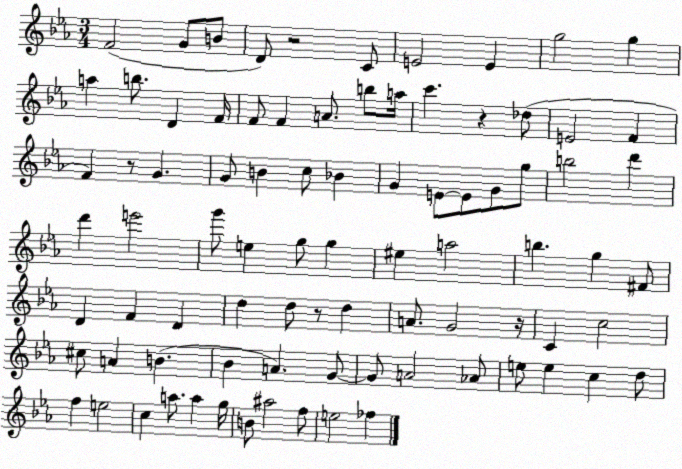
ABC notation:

X:1
T:
M:3/4
L:1/8
K:Eb
(F4 G =B | D) z4 C | =E4 =E2 | g4 g2 |
=a2 =b3/2 D2 F/2 | F F2 =A3/2 =b =a/2 | c'3 z2 (_d | =E4 F2 |
F2) z G3 | G =B2 c _B2 | G2 =E- =E G g | =b4 d'2 |
d'2 =e'4 | g' =e2 g g2 | ^e2 =a4 | =b3 g2 ^F |
D2 F2 D2 | d2 d z d2 | =A3/2 G4 z/2 | C2 c4 |
^c =A2 (=B3 | B2 =A3) G- | G =A4 _A | =e =e2 c2 d |
f2 =e4 | c2 =a3/2 =a2 g/2 | =B ^a4 f | =e4 _f2 |]